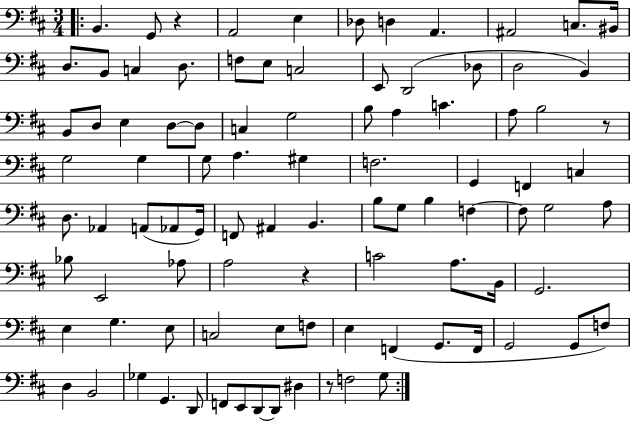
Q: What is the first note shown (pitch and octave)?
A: B2